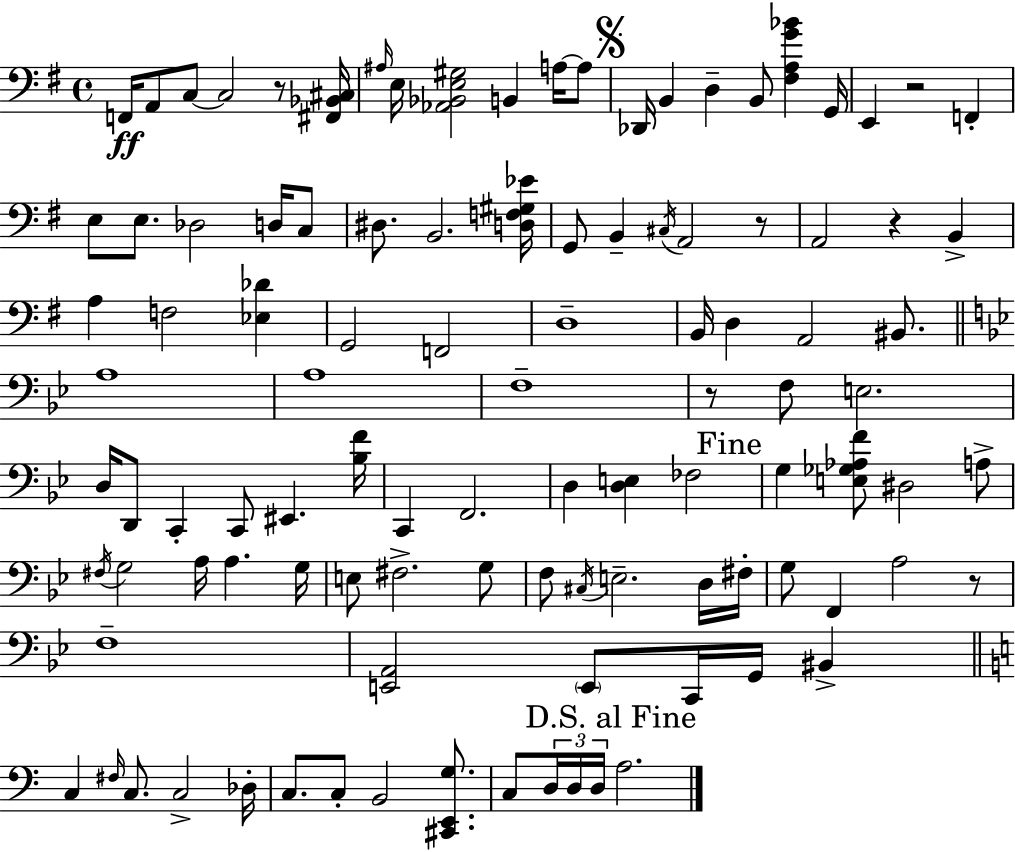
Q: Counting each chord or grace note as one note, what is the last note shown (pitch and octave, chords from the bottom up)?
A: A3